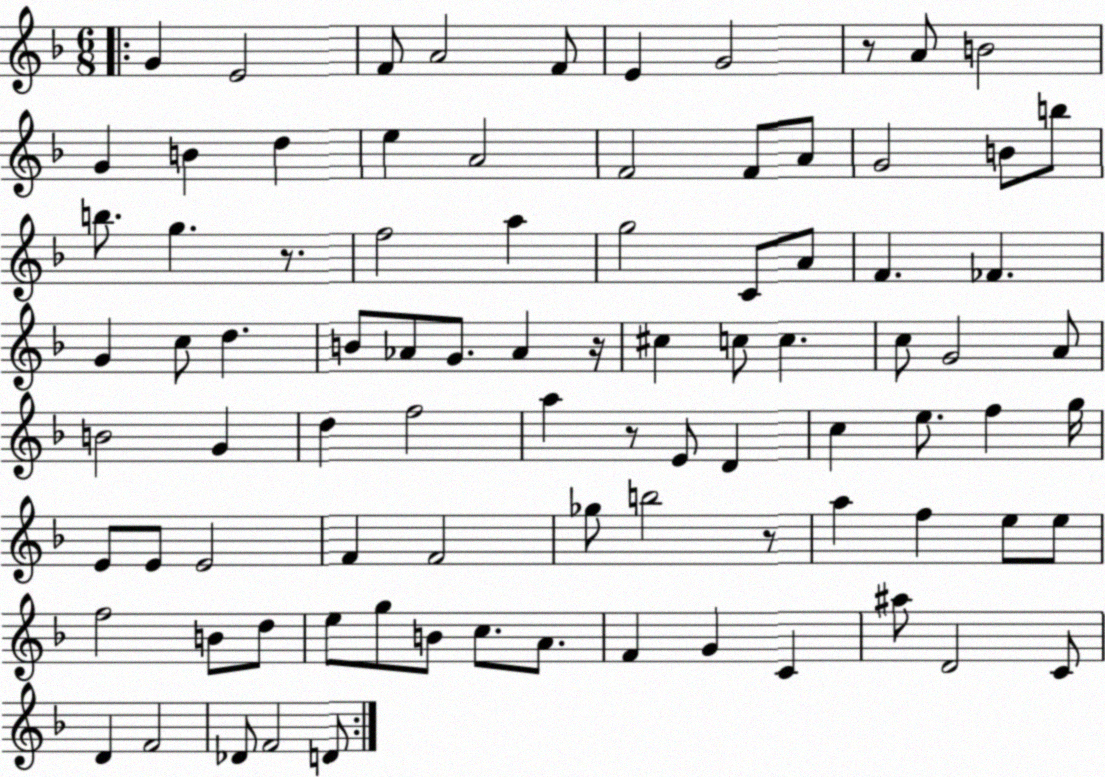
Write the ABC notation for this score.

X:1
T:
M:6/8
L:1/8
K:F
|: G2 E4 | F A4 F | E2 G4 | z A =B4 |
G2 =B2 d2 | e2 A4 | F4 F A | G4 =B =b |
=b3/2 g3 z3/2 | f4 a2 | g4 C A | F3 _F3 |
G2 c d3 | =B _A G3/2 _A2 z/2 | ^c2 =c =c3 | c G4 A |
=B4 G2 | d2 f4 | a2 z E D2 | c2 e3/2 f2 g/2 |
E E E4 | F2 F4 | _g =b4 z | a2 f2 e e |
f4 =B d | e g =B c3/2 A3/2 | F2 G2 C2 | ^a D4 C |
D2 F4 | _D F4 =D :|